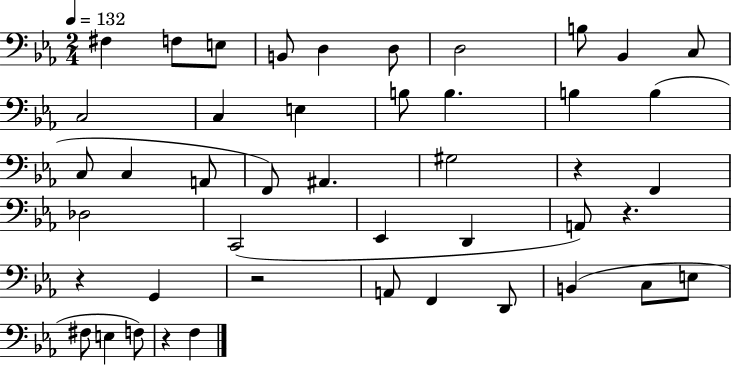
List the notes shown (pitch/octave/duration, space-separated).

F#3/q F3/e E3/e B2/e D3/q D3/e D3/h B3/e Bb2/q C3/e C3/h C3/q E3/q B3/e B3/q. B3/q B3/q C3/e C3/q A2/e F2/e A#2/q. G#3/h R/q F2/q Db3/h C2/h Eb2/q D2/q A2/e R/q. R/q G2/q R/h A2/e F2/q D2/e B2/q C3/e E3/e F#3/e E3/q F3/e R/q F3/q